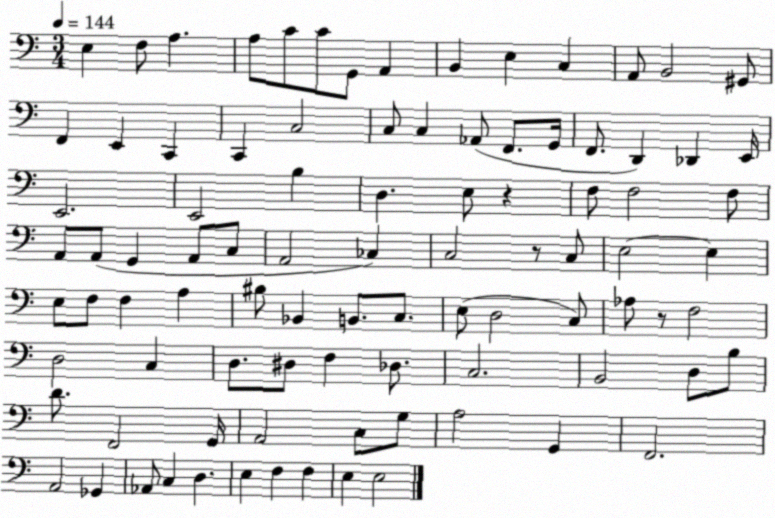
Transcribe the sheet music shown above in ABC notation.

X:1
T:
M:3/4
L:1/8
Q:1/4=144
K:C clef=bass
E,2 F, A,3 | A, C C G,, A,,2 | B,,2 E,2 C,2 | A,, B,,4 ^G,, |
F,,2 E,,2 C,,2 | C,,2 C,4 | C, C,2 (_A,, F,,3/2 G,,/2 | F,,3/2 D,,2) _D,,2 E,,/2 |
E,,6 | E,,4 B,2 | D,3 E, z2 | F, F,4 F, |
A,, (A,, G,,2 A,, C, | A,,4 _C,2) | C,4 z C, | E,4- E,2 |
E, F, F,2 A,2 | ^B, _B,,2 =B,,3/2 C,3/2 | (E, D,4 C,) | _A, z F,4 |
D,4 C,2 | D,3/2 ^D, F,2 _D,3/2 | C,6 | B,,4 D, B, |
D3/2 F,,4 G,,/2 | A,,4 C, G, | A,4 G,,2 | F,,6 |
A,,4 _G,,2 | _A,, C,2 D,3 | E,2 F,2 F,2 | E,2 E,4 |]